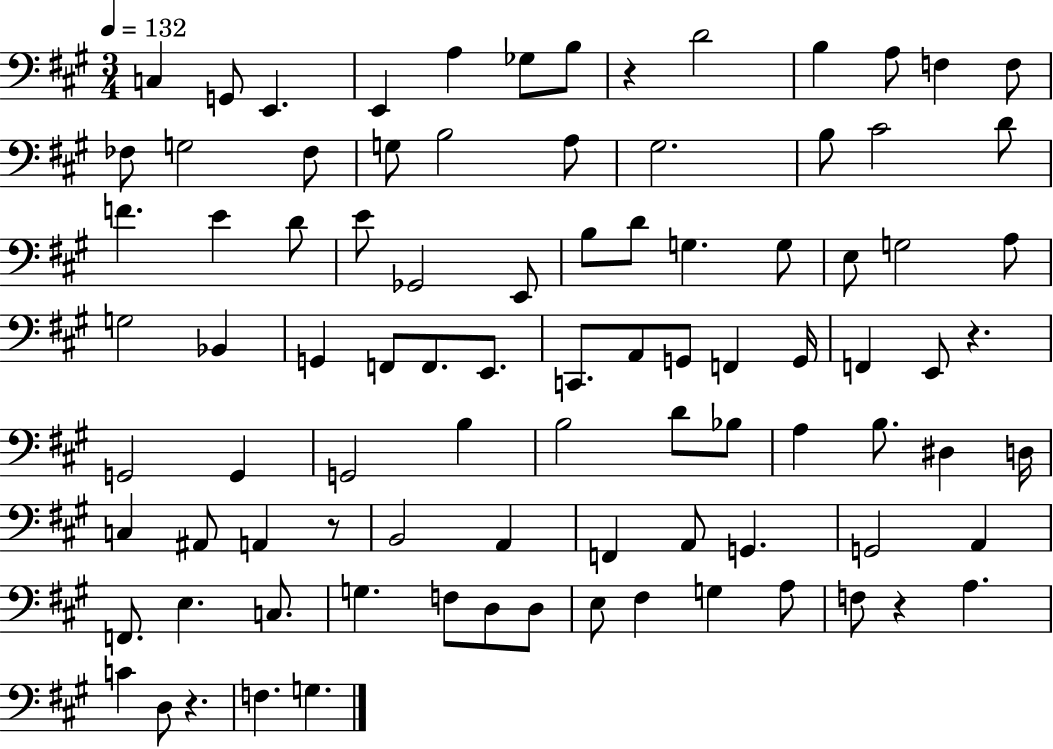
{
  \clef bass
  \numericTimeSignature
  \time 3/4
  \key a \major
  \tempo 4 = 132
  c4 g,8 e,4. | e,4 a4 ges8 b8 | r4 d'2 | b4 a8 f4 f8 | \break fes8 g2 fes8 | g8 b2 a8 | gis2. | b8 cis'2 d'8 | \break f'4. e'4 d'8 | e'8 ges,2 e,8 | b8 d'8 g4. g8 | e8 g2 a8 | \break g2 bes,4 | g,4 f,8 f,8. e,8. | c,8. a,8 g,8 f,4 g,16 | f,4 e,8 r4. | \break g,2 g,4 | g,2 b4 | b2 d'8 bes8 | a4 b8. dis4 d16 | \break c4 ais,8 a,4 r8 | b,2 a,4 | f,4 a,8 g,4. | g,2 a,4 | \break f,8. e4. c8. | g4. f8 d8 d8 | e8 fis4 g4 a8 | f8 r4 a4. | \break c'4 d8 r4. | f4. g4. | \bar "|."
}